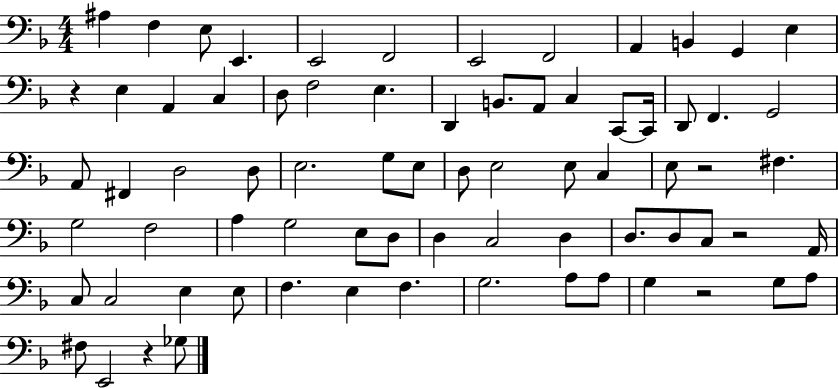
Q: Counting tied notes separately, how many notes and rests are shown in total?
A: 74